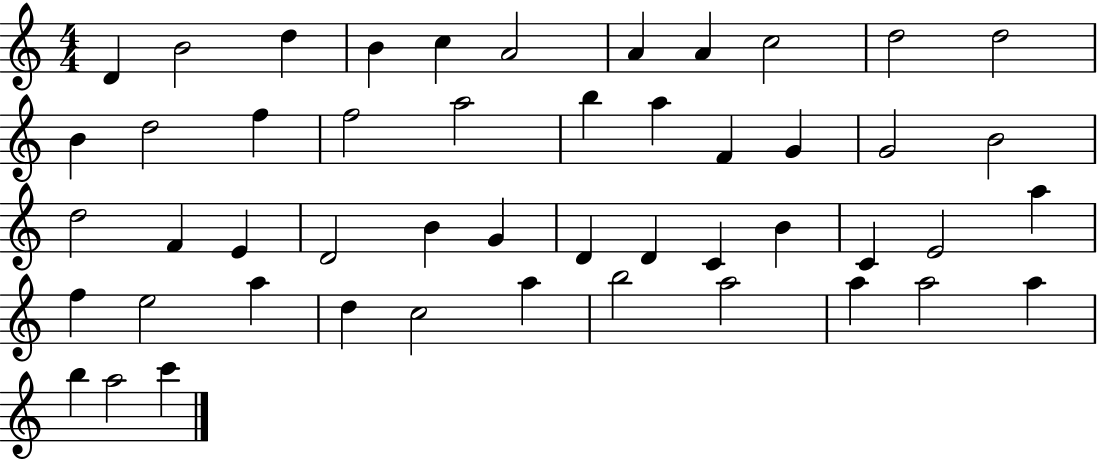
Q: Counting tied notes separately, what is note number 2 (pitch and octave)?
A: B4